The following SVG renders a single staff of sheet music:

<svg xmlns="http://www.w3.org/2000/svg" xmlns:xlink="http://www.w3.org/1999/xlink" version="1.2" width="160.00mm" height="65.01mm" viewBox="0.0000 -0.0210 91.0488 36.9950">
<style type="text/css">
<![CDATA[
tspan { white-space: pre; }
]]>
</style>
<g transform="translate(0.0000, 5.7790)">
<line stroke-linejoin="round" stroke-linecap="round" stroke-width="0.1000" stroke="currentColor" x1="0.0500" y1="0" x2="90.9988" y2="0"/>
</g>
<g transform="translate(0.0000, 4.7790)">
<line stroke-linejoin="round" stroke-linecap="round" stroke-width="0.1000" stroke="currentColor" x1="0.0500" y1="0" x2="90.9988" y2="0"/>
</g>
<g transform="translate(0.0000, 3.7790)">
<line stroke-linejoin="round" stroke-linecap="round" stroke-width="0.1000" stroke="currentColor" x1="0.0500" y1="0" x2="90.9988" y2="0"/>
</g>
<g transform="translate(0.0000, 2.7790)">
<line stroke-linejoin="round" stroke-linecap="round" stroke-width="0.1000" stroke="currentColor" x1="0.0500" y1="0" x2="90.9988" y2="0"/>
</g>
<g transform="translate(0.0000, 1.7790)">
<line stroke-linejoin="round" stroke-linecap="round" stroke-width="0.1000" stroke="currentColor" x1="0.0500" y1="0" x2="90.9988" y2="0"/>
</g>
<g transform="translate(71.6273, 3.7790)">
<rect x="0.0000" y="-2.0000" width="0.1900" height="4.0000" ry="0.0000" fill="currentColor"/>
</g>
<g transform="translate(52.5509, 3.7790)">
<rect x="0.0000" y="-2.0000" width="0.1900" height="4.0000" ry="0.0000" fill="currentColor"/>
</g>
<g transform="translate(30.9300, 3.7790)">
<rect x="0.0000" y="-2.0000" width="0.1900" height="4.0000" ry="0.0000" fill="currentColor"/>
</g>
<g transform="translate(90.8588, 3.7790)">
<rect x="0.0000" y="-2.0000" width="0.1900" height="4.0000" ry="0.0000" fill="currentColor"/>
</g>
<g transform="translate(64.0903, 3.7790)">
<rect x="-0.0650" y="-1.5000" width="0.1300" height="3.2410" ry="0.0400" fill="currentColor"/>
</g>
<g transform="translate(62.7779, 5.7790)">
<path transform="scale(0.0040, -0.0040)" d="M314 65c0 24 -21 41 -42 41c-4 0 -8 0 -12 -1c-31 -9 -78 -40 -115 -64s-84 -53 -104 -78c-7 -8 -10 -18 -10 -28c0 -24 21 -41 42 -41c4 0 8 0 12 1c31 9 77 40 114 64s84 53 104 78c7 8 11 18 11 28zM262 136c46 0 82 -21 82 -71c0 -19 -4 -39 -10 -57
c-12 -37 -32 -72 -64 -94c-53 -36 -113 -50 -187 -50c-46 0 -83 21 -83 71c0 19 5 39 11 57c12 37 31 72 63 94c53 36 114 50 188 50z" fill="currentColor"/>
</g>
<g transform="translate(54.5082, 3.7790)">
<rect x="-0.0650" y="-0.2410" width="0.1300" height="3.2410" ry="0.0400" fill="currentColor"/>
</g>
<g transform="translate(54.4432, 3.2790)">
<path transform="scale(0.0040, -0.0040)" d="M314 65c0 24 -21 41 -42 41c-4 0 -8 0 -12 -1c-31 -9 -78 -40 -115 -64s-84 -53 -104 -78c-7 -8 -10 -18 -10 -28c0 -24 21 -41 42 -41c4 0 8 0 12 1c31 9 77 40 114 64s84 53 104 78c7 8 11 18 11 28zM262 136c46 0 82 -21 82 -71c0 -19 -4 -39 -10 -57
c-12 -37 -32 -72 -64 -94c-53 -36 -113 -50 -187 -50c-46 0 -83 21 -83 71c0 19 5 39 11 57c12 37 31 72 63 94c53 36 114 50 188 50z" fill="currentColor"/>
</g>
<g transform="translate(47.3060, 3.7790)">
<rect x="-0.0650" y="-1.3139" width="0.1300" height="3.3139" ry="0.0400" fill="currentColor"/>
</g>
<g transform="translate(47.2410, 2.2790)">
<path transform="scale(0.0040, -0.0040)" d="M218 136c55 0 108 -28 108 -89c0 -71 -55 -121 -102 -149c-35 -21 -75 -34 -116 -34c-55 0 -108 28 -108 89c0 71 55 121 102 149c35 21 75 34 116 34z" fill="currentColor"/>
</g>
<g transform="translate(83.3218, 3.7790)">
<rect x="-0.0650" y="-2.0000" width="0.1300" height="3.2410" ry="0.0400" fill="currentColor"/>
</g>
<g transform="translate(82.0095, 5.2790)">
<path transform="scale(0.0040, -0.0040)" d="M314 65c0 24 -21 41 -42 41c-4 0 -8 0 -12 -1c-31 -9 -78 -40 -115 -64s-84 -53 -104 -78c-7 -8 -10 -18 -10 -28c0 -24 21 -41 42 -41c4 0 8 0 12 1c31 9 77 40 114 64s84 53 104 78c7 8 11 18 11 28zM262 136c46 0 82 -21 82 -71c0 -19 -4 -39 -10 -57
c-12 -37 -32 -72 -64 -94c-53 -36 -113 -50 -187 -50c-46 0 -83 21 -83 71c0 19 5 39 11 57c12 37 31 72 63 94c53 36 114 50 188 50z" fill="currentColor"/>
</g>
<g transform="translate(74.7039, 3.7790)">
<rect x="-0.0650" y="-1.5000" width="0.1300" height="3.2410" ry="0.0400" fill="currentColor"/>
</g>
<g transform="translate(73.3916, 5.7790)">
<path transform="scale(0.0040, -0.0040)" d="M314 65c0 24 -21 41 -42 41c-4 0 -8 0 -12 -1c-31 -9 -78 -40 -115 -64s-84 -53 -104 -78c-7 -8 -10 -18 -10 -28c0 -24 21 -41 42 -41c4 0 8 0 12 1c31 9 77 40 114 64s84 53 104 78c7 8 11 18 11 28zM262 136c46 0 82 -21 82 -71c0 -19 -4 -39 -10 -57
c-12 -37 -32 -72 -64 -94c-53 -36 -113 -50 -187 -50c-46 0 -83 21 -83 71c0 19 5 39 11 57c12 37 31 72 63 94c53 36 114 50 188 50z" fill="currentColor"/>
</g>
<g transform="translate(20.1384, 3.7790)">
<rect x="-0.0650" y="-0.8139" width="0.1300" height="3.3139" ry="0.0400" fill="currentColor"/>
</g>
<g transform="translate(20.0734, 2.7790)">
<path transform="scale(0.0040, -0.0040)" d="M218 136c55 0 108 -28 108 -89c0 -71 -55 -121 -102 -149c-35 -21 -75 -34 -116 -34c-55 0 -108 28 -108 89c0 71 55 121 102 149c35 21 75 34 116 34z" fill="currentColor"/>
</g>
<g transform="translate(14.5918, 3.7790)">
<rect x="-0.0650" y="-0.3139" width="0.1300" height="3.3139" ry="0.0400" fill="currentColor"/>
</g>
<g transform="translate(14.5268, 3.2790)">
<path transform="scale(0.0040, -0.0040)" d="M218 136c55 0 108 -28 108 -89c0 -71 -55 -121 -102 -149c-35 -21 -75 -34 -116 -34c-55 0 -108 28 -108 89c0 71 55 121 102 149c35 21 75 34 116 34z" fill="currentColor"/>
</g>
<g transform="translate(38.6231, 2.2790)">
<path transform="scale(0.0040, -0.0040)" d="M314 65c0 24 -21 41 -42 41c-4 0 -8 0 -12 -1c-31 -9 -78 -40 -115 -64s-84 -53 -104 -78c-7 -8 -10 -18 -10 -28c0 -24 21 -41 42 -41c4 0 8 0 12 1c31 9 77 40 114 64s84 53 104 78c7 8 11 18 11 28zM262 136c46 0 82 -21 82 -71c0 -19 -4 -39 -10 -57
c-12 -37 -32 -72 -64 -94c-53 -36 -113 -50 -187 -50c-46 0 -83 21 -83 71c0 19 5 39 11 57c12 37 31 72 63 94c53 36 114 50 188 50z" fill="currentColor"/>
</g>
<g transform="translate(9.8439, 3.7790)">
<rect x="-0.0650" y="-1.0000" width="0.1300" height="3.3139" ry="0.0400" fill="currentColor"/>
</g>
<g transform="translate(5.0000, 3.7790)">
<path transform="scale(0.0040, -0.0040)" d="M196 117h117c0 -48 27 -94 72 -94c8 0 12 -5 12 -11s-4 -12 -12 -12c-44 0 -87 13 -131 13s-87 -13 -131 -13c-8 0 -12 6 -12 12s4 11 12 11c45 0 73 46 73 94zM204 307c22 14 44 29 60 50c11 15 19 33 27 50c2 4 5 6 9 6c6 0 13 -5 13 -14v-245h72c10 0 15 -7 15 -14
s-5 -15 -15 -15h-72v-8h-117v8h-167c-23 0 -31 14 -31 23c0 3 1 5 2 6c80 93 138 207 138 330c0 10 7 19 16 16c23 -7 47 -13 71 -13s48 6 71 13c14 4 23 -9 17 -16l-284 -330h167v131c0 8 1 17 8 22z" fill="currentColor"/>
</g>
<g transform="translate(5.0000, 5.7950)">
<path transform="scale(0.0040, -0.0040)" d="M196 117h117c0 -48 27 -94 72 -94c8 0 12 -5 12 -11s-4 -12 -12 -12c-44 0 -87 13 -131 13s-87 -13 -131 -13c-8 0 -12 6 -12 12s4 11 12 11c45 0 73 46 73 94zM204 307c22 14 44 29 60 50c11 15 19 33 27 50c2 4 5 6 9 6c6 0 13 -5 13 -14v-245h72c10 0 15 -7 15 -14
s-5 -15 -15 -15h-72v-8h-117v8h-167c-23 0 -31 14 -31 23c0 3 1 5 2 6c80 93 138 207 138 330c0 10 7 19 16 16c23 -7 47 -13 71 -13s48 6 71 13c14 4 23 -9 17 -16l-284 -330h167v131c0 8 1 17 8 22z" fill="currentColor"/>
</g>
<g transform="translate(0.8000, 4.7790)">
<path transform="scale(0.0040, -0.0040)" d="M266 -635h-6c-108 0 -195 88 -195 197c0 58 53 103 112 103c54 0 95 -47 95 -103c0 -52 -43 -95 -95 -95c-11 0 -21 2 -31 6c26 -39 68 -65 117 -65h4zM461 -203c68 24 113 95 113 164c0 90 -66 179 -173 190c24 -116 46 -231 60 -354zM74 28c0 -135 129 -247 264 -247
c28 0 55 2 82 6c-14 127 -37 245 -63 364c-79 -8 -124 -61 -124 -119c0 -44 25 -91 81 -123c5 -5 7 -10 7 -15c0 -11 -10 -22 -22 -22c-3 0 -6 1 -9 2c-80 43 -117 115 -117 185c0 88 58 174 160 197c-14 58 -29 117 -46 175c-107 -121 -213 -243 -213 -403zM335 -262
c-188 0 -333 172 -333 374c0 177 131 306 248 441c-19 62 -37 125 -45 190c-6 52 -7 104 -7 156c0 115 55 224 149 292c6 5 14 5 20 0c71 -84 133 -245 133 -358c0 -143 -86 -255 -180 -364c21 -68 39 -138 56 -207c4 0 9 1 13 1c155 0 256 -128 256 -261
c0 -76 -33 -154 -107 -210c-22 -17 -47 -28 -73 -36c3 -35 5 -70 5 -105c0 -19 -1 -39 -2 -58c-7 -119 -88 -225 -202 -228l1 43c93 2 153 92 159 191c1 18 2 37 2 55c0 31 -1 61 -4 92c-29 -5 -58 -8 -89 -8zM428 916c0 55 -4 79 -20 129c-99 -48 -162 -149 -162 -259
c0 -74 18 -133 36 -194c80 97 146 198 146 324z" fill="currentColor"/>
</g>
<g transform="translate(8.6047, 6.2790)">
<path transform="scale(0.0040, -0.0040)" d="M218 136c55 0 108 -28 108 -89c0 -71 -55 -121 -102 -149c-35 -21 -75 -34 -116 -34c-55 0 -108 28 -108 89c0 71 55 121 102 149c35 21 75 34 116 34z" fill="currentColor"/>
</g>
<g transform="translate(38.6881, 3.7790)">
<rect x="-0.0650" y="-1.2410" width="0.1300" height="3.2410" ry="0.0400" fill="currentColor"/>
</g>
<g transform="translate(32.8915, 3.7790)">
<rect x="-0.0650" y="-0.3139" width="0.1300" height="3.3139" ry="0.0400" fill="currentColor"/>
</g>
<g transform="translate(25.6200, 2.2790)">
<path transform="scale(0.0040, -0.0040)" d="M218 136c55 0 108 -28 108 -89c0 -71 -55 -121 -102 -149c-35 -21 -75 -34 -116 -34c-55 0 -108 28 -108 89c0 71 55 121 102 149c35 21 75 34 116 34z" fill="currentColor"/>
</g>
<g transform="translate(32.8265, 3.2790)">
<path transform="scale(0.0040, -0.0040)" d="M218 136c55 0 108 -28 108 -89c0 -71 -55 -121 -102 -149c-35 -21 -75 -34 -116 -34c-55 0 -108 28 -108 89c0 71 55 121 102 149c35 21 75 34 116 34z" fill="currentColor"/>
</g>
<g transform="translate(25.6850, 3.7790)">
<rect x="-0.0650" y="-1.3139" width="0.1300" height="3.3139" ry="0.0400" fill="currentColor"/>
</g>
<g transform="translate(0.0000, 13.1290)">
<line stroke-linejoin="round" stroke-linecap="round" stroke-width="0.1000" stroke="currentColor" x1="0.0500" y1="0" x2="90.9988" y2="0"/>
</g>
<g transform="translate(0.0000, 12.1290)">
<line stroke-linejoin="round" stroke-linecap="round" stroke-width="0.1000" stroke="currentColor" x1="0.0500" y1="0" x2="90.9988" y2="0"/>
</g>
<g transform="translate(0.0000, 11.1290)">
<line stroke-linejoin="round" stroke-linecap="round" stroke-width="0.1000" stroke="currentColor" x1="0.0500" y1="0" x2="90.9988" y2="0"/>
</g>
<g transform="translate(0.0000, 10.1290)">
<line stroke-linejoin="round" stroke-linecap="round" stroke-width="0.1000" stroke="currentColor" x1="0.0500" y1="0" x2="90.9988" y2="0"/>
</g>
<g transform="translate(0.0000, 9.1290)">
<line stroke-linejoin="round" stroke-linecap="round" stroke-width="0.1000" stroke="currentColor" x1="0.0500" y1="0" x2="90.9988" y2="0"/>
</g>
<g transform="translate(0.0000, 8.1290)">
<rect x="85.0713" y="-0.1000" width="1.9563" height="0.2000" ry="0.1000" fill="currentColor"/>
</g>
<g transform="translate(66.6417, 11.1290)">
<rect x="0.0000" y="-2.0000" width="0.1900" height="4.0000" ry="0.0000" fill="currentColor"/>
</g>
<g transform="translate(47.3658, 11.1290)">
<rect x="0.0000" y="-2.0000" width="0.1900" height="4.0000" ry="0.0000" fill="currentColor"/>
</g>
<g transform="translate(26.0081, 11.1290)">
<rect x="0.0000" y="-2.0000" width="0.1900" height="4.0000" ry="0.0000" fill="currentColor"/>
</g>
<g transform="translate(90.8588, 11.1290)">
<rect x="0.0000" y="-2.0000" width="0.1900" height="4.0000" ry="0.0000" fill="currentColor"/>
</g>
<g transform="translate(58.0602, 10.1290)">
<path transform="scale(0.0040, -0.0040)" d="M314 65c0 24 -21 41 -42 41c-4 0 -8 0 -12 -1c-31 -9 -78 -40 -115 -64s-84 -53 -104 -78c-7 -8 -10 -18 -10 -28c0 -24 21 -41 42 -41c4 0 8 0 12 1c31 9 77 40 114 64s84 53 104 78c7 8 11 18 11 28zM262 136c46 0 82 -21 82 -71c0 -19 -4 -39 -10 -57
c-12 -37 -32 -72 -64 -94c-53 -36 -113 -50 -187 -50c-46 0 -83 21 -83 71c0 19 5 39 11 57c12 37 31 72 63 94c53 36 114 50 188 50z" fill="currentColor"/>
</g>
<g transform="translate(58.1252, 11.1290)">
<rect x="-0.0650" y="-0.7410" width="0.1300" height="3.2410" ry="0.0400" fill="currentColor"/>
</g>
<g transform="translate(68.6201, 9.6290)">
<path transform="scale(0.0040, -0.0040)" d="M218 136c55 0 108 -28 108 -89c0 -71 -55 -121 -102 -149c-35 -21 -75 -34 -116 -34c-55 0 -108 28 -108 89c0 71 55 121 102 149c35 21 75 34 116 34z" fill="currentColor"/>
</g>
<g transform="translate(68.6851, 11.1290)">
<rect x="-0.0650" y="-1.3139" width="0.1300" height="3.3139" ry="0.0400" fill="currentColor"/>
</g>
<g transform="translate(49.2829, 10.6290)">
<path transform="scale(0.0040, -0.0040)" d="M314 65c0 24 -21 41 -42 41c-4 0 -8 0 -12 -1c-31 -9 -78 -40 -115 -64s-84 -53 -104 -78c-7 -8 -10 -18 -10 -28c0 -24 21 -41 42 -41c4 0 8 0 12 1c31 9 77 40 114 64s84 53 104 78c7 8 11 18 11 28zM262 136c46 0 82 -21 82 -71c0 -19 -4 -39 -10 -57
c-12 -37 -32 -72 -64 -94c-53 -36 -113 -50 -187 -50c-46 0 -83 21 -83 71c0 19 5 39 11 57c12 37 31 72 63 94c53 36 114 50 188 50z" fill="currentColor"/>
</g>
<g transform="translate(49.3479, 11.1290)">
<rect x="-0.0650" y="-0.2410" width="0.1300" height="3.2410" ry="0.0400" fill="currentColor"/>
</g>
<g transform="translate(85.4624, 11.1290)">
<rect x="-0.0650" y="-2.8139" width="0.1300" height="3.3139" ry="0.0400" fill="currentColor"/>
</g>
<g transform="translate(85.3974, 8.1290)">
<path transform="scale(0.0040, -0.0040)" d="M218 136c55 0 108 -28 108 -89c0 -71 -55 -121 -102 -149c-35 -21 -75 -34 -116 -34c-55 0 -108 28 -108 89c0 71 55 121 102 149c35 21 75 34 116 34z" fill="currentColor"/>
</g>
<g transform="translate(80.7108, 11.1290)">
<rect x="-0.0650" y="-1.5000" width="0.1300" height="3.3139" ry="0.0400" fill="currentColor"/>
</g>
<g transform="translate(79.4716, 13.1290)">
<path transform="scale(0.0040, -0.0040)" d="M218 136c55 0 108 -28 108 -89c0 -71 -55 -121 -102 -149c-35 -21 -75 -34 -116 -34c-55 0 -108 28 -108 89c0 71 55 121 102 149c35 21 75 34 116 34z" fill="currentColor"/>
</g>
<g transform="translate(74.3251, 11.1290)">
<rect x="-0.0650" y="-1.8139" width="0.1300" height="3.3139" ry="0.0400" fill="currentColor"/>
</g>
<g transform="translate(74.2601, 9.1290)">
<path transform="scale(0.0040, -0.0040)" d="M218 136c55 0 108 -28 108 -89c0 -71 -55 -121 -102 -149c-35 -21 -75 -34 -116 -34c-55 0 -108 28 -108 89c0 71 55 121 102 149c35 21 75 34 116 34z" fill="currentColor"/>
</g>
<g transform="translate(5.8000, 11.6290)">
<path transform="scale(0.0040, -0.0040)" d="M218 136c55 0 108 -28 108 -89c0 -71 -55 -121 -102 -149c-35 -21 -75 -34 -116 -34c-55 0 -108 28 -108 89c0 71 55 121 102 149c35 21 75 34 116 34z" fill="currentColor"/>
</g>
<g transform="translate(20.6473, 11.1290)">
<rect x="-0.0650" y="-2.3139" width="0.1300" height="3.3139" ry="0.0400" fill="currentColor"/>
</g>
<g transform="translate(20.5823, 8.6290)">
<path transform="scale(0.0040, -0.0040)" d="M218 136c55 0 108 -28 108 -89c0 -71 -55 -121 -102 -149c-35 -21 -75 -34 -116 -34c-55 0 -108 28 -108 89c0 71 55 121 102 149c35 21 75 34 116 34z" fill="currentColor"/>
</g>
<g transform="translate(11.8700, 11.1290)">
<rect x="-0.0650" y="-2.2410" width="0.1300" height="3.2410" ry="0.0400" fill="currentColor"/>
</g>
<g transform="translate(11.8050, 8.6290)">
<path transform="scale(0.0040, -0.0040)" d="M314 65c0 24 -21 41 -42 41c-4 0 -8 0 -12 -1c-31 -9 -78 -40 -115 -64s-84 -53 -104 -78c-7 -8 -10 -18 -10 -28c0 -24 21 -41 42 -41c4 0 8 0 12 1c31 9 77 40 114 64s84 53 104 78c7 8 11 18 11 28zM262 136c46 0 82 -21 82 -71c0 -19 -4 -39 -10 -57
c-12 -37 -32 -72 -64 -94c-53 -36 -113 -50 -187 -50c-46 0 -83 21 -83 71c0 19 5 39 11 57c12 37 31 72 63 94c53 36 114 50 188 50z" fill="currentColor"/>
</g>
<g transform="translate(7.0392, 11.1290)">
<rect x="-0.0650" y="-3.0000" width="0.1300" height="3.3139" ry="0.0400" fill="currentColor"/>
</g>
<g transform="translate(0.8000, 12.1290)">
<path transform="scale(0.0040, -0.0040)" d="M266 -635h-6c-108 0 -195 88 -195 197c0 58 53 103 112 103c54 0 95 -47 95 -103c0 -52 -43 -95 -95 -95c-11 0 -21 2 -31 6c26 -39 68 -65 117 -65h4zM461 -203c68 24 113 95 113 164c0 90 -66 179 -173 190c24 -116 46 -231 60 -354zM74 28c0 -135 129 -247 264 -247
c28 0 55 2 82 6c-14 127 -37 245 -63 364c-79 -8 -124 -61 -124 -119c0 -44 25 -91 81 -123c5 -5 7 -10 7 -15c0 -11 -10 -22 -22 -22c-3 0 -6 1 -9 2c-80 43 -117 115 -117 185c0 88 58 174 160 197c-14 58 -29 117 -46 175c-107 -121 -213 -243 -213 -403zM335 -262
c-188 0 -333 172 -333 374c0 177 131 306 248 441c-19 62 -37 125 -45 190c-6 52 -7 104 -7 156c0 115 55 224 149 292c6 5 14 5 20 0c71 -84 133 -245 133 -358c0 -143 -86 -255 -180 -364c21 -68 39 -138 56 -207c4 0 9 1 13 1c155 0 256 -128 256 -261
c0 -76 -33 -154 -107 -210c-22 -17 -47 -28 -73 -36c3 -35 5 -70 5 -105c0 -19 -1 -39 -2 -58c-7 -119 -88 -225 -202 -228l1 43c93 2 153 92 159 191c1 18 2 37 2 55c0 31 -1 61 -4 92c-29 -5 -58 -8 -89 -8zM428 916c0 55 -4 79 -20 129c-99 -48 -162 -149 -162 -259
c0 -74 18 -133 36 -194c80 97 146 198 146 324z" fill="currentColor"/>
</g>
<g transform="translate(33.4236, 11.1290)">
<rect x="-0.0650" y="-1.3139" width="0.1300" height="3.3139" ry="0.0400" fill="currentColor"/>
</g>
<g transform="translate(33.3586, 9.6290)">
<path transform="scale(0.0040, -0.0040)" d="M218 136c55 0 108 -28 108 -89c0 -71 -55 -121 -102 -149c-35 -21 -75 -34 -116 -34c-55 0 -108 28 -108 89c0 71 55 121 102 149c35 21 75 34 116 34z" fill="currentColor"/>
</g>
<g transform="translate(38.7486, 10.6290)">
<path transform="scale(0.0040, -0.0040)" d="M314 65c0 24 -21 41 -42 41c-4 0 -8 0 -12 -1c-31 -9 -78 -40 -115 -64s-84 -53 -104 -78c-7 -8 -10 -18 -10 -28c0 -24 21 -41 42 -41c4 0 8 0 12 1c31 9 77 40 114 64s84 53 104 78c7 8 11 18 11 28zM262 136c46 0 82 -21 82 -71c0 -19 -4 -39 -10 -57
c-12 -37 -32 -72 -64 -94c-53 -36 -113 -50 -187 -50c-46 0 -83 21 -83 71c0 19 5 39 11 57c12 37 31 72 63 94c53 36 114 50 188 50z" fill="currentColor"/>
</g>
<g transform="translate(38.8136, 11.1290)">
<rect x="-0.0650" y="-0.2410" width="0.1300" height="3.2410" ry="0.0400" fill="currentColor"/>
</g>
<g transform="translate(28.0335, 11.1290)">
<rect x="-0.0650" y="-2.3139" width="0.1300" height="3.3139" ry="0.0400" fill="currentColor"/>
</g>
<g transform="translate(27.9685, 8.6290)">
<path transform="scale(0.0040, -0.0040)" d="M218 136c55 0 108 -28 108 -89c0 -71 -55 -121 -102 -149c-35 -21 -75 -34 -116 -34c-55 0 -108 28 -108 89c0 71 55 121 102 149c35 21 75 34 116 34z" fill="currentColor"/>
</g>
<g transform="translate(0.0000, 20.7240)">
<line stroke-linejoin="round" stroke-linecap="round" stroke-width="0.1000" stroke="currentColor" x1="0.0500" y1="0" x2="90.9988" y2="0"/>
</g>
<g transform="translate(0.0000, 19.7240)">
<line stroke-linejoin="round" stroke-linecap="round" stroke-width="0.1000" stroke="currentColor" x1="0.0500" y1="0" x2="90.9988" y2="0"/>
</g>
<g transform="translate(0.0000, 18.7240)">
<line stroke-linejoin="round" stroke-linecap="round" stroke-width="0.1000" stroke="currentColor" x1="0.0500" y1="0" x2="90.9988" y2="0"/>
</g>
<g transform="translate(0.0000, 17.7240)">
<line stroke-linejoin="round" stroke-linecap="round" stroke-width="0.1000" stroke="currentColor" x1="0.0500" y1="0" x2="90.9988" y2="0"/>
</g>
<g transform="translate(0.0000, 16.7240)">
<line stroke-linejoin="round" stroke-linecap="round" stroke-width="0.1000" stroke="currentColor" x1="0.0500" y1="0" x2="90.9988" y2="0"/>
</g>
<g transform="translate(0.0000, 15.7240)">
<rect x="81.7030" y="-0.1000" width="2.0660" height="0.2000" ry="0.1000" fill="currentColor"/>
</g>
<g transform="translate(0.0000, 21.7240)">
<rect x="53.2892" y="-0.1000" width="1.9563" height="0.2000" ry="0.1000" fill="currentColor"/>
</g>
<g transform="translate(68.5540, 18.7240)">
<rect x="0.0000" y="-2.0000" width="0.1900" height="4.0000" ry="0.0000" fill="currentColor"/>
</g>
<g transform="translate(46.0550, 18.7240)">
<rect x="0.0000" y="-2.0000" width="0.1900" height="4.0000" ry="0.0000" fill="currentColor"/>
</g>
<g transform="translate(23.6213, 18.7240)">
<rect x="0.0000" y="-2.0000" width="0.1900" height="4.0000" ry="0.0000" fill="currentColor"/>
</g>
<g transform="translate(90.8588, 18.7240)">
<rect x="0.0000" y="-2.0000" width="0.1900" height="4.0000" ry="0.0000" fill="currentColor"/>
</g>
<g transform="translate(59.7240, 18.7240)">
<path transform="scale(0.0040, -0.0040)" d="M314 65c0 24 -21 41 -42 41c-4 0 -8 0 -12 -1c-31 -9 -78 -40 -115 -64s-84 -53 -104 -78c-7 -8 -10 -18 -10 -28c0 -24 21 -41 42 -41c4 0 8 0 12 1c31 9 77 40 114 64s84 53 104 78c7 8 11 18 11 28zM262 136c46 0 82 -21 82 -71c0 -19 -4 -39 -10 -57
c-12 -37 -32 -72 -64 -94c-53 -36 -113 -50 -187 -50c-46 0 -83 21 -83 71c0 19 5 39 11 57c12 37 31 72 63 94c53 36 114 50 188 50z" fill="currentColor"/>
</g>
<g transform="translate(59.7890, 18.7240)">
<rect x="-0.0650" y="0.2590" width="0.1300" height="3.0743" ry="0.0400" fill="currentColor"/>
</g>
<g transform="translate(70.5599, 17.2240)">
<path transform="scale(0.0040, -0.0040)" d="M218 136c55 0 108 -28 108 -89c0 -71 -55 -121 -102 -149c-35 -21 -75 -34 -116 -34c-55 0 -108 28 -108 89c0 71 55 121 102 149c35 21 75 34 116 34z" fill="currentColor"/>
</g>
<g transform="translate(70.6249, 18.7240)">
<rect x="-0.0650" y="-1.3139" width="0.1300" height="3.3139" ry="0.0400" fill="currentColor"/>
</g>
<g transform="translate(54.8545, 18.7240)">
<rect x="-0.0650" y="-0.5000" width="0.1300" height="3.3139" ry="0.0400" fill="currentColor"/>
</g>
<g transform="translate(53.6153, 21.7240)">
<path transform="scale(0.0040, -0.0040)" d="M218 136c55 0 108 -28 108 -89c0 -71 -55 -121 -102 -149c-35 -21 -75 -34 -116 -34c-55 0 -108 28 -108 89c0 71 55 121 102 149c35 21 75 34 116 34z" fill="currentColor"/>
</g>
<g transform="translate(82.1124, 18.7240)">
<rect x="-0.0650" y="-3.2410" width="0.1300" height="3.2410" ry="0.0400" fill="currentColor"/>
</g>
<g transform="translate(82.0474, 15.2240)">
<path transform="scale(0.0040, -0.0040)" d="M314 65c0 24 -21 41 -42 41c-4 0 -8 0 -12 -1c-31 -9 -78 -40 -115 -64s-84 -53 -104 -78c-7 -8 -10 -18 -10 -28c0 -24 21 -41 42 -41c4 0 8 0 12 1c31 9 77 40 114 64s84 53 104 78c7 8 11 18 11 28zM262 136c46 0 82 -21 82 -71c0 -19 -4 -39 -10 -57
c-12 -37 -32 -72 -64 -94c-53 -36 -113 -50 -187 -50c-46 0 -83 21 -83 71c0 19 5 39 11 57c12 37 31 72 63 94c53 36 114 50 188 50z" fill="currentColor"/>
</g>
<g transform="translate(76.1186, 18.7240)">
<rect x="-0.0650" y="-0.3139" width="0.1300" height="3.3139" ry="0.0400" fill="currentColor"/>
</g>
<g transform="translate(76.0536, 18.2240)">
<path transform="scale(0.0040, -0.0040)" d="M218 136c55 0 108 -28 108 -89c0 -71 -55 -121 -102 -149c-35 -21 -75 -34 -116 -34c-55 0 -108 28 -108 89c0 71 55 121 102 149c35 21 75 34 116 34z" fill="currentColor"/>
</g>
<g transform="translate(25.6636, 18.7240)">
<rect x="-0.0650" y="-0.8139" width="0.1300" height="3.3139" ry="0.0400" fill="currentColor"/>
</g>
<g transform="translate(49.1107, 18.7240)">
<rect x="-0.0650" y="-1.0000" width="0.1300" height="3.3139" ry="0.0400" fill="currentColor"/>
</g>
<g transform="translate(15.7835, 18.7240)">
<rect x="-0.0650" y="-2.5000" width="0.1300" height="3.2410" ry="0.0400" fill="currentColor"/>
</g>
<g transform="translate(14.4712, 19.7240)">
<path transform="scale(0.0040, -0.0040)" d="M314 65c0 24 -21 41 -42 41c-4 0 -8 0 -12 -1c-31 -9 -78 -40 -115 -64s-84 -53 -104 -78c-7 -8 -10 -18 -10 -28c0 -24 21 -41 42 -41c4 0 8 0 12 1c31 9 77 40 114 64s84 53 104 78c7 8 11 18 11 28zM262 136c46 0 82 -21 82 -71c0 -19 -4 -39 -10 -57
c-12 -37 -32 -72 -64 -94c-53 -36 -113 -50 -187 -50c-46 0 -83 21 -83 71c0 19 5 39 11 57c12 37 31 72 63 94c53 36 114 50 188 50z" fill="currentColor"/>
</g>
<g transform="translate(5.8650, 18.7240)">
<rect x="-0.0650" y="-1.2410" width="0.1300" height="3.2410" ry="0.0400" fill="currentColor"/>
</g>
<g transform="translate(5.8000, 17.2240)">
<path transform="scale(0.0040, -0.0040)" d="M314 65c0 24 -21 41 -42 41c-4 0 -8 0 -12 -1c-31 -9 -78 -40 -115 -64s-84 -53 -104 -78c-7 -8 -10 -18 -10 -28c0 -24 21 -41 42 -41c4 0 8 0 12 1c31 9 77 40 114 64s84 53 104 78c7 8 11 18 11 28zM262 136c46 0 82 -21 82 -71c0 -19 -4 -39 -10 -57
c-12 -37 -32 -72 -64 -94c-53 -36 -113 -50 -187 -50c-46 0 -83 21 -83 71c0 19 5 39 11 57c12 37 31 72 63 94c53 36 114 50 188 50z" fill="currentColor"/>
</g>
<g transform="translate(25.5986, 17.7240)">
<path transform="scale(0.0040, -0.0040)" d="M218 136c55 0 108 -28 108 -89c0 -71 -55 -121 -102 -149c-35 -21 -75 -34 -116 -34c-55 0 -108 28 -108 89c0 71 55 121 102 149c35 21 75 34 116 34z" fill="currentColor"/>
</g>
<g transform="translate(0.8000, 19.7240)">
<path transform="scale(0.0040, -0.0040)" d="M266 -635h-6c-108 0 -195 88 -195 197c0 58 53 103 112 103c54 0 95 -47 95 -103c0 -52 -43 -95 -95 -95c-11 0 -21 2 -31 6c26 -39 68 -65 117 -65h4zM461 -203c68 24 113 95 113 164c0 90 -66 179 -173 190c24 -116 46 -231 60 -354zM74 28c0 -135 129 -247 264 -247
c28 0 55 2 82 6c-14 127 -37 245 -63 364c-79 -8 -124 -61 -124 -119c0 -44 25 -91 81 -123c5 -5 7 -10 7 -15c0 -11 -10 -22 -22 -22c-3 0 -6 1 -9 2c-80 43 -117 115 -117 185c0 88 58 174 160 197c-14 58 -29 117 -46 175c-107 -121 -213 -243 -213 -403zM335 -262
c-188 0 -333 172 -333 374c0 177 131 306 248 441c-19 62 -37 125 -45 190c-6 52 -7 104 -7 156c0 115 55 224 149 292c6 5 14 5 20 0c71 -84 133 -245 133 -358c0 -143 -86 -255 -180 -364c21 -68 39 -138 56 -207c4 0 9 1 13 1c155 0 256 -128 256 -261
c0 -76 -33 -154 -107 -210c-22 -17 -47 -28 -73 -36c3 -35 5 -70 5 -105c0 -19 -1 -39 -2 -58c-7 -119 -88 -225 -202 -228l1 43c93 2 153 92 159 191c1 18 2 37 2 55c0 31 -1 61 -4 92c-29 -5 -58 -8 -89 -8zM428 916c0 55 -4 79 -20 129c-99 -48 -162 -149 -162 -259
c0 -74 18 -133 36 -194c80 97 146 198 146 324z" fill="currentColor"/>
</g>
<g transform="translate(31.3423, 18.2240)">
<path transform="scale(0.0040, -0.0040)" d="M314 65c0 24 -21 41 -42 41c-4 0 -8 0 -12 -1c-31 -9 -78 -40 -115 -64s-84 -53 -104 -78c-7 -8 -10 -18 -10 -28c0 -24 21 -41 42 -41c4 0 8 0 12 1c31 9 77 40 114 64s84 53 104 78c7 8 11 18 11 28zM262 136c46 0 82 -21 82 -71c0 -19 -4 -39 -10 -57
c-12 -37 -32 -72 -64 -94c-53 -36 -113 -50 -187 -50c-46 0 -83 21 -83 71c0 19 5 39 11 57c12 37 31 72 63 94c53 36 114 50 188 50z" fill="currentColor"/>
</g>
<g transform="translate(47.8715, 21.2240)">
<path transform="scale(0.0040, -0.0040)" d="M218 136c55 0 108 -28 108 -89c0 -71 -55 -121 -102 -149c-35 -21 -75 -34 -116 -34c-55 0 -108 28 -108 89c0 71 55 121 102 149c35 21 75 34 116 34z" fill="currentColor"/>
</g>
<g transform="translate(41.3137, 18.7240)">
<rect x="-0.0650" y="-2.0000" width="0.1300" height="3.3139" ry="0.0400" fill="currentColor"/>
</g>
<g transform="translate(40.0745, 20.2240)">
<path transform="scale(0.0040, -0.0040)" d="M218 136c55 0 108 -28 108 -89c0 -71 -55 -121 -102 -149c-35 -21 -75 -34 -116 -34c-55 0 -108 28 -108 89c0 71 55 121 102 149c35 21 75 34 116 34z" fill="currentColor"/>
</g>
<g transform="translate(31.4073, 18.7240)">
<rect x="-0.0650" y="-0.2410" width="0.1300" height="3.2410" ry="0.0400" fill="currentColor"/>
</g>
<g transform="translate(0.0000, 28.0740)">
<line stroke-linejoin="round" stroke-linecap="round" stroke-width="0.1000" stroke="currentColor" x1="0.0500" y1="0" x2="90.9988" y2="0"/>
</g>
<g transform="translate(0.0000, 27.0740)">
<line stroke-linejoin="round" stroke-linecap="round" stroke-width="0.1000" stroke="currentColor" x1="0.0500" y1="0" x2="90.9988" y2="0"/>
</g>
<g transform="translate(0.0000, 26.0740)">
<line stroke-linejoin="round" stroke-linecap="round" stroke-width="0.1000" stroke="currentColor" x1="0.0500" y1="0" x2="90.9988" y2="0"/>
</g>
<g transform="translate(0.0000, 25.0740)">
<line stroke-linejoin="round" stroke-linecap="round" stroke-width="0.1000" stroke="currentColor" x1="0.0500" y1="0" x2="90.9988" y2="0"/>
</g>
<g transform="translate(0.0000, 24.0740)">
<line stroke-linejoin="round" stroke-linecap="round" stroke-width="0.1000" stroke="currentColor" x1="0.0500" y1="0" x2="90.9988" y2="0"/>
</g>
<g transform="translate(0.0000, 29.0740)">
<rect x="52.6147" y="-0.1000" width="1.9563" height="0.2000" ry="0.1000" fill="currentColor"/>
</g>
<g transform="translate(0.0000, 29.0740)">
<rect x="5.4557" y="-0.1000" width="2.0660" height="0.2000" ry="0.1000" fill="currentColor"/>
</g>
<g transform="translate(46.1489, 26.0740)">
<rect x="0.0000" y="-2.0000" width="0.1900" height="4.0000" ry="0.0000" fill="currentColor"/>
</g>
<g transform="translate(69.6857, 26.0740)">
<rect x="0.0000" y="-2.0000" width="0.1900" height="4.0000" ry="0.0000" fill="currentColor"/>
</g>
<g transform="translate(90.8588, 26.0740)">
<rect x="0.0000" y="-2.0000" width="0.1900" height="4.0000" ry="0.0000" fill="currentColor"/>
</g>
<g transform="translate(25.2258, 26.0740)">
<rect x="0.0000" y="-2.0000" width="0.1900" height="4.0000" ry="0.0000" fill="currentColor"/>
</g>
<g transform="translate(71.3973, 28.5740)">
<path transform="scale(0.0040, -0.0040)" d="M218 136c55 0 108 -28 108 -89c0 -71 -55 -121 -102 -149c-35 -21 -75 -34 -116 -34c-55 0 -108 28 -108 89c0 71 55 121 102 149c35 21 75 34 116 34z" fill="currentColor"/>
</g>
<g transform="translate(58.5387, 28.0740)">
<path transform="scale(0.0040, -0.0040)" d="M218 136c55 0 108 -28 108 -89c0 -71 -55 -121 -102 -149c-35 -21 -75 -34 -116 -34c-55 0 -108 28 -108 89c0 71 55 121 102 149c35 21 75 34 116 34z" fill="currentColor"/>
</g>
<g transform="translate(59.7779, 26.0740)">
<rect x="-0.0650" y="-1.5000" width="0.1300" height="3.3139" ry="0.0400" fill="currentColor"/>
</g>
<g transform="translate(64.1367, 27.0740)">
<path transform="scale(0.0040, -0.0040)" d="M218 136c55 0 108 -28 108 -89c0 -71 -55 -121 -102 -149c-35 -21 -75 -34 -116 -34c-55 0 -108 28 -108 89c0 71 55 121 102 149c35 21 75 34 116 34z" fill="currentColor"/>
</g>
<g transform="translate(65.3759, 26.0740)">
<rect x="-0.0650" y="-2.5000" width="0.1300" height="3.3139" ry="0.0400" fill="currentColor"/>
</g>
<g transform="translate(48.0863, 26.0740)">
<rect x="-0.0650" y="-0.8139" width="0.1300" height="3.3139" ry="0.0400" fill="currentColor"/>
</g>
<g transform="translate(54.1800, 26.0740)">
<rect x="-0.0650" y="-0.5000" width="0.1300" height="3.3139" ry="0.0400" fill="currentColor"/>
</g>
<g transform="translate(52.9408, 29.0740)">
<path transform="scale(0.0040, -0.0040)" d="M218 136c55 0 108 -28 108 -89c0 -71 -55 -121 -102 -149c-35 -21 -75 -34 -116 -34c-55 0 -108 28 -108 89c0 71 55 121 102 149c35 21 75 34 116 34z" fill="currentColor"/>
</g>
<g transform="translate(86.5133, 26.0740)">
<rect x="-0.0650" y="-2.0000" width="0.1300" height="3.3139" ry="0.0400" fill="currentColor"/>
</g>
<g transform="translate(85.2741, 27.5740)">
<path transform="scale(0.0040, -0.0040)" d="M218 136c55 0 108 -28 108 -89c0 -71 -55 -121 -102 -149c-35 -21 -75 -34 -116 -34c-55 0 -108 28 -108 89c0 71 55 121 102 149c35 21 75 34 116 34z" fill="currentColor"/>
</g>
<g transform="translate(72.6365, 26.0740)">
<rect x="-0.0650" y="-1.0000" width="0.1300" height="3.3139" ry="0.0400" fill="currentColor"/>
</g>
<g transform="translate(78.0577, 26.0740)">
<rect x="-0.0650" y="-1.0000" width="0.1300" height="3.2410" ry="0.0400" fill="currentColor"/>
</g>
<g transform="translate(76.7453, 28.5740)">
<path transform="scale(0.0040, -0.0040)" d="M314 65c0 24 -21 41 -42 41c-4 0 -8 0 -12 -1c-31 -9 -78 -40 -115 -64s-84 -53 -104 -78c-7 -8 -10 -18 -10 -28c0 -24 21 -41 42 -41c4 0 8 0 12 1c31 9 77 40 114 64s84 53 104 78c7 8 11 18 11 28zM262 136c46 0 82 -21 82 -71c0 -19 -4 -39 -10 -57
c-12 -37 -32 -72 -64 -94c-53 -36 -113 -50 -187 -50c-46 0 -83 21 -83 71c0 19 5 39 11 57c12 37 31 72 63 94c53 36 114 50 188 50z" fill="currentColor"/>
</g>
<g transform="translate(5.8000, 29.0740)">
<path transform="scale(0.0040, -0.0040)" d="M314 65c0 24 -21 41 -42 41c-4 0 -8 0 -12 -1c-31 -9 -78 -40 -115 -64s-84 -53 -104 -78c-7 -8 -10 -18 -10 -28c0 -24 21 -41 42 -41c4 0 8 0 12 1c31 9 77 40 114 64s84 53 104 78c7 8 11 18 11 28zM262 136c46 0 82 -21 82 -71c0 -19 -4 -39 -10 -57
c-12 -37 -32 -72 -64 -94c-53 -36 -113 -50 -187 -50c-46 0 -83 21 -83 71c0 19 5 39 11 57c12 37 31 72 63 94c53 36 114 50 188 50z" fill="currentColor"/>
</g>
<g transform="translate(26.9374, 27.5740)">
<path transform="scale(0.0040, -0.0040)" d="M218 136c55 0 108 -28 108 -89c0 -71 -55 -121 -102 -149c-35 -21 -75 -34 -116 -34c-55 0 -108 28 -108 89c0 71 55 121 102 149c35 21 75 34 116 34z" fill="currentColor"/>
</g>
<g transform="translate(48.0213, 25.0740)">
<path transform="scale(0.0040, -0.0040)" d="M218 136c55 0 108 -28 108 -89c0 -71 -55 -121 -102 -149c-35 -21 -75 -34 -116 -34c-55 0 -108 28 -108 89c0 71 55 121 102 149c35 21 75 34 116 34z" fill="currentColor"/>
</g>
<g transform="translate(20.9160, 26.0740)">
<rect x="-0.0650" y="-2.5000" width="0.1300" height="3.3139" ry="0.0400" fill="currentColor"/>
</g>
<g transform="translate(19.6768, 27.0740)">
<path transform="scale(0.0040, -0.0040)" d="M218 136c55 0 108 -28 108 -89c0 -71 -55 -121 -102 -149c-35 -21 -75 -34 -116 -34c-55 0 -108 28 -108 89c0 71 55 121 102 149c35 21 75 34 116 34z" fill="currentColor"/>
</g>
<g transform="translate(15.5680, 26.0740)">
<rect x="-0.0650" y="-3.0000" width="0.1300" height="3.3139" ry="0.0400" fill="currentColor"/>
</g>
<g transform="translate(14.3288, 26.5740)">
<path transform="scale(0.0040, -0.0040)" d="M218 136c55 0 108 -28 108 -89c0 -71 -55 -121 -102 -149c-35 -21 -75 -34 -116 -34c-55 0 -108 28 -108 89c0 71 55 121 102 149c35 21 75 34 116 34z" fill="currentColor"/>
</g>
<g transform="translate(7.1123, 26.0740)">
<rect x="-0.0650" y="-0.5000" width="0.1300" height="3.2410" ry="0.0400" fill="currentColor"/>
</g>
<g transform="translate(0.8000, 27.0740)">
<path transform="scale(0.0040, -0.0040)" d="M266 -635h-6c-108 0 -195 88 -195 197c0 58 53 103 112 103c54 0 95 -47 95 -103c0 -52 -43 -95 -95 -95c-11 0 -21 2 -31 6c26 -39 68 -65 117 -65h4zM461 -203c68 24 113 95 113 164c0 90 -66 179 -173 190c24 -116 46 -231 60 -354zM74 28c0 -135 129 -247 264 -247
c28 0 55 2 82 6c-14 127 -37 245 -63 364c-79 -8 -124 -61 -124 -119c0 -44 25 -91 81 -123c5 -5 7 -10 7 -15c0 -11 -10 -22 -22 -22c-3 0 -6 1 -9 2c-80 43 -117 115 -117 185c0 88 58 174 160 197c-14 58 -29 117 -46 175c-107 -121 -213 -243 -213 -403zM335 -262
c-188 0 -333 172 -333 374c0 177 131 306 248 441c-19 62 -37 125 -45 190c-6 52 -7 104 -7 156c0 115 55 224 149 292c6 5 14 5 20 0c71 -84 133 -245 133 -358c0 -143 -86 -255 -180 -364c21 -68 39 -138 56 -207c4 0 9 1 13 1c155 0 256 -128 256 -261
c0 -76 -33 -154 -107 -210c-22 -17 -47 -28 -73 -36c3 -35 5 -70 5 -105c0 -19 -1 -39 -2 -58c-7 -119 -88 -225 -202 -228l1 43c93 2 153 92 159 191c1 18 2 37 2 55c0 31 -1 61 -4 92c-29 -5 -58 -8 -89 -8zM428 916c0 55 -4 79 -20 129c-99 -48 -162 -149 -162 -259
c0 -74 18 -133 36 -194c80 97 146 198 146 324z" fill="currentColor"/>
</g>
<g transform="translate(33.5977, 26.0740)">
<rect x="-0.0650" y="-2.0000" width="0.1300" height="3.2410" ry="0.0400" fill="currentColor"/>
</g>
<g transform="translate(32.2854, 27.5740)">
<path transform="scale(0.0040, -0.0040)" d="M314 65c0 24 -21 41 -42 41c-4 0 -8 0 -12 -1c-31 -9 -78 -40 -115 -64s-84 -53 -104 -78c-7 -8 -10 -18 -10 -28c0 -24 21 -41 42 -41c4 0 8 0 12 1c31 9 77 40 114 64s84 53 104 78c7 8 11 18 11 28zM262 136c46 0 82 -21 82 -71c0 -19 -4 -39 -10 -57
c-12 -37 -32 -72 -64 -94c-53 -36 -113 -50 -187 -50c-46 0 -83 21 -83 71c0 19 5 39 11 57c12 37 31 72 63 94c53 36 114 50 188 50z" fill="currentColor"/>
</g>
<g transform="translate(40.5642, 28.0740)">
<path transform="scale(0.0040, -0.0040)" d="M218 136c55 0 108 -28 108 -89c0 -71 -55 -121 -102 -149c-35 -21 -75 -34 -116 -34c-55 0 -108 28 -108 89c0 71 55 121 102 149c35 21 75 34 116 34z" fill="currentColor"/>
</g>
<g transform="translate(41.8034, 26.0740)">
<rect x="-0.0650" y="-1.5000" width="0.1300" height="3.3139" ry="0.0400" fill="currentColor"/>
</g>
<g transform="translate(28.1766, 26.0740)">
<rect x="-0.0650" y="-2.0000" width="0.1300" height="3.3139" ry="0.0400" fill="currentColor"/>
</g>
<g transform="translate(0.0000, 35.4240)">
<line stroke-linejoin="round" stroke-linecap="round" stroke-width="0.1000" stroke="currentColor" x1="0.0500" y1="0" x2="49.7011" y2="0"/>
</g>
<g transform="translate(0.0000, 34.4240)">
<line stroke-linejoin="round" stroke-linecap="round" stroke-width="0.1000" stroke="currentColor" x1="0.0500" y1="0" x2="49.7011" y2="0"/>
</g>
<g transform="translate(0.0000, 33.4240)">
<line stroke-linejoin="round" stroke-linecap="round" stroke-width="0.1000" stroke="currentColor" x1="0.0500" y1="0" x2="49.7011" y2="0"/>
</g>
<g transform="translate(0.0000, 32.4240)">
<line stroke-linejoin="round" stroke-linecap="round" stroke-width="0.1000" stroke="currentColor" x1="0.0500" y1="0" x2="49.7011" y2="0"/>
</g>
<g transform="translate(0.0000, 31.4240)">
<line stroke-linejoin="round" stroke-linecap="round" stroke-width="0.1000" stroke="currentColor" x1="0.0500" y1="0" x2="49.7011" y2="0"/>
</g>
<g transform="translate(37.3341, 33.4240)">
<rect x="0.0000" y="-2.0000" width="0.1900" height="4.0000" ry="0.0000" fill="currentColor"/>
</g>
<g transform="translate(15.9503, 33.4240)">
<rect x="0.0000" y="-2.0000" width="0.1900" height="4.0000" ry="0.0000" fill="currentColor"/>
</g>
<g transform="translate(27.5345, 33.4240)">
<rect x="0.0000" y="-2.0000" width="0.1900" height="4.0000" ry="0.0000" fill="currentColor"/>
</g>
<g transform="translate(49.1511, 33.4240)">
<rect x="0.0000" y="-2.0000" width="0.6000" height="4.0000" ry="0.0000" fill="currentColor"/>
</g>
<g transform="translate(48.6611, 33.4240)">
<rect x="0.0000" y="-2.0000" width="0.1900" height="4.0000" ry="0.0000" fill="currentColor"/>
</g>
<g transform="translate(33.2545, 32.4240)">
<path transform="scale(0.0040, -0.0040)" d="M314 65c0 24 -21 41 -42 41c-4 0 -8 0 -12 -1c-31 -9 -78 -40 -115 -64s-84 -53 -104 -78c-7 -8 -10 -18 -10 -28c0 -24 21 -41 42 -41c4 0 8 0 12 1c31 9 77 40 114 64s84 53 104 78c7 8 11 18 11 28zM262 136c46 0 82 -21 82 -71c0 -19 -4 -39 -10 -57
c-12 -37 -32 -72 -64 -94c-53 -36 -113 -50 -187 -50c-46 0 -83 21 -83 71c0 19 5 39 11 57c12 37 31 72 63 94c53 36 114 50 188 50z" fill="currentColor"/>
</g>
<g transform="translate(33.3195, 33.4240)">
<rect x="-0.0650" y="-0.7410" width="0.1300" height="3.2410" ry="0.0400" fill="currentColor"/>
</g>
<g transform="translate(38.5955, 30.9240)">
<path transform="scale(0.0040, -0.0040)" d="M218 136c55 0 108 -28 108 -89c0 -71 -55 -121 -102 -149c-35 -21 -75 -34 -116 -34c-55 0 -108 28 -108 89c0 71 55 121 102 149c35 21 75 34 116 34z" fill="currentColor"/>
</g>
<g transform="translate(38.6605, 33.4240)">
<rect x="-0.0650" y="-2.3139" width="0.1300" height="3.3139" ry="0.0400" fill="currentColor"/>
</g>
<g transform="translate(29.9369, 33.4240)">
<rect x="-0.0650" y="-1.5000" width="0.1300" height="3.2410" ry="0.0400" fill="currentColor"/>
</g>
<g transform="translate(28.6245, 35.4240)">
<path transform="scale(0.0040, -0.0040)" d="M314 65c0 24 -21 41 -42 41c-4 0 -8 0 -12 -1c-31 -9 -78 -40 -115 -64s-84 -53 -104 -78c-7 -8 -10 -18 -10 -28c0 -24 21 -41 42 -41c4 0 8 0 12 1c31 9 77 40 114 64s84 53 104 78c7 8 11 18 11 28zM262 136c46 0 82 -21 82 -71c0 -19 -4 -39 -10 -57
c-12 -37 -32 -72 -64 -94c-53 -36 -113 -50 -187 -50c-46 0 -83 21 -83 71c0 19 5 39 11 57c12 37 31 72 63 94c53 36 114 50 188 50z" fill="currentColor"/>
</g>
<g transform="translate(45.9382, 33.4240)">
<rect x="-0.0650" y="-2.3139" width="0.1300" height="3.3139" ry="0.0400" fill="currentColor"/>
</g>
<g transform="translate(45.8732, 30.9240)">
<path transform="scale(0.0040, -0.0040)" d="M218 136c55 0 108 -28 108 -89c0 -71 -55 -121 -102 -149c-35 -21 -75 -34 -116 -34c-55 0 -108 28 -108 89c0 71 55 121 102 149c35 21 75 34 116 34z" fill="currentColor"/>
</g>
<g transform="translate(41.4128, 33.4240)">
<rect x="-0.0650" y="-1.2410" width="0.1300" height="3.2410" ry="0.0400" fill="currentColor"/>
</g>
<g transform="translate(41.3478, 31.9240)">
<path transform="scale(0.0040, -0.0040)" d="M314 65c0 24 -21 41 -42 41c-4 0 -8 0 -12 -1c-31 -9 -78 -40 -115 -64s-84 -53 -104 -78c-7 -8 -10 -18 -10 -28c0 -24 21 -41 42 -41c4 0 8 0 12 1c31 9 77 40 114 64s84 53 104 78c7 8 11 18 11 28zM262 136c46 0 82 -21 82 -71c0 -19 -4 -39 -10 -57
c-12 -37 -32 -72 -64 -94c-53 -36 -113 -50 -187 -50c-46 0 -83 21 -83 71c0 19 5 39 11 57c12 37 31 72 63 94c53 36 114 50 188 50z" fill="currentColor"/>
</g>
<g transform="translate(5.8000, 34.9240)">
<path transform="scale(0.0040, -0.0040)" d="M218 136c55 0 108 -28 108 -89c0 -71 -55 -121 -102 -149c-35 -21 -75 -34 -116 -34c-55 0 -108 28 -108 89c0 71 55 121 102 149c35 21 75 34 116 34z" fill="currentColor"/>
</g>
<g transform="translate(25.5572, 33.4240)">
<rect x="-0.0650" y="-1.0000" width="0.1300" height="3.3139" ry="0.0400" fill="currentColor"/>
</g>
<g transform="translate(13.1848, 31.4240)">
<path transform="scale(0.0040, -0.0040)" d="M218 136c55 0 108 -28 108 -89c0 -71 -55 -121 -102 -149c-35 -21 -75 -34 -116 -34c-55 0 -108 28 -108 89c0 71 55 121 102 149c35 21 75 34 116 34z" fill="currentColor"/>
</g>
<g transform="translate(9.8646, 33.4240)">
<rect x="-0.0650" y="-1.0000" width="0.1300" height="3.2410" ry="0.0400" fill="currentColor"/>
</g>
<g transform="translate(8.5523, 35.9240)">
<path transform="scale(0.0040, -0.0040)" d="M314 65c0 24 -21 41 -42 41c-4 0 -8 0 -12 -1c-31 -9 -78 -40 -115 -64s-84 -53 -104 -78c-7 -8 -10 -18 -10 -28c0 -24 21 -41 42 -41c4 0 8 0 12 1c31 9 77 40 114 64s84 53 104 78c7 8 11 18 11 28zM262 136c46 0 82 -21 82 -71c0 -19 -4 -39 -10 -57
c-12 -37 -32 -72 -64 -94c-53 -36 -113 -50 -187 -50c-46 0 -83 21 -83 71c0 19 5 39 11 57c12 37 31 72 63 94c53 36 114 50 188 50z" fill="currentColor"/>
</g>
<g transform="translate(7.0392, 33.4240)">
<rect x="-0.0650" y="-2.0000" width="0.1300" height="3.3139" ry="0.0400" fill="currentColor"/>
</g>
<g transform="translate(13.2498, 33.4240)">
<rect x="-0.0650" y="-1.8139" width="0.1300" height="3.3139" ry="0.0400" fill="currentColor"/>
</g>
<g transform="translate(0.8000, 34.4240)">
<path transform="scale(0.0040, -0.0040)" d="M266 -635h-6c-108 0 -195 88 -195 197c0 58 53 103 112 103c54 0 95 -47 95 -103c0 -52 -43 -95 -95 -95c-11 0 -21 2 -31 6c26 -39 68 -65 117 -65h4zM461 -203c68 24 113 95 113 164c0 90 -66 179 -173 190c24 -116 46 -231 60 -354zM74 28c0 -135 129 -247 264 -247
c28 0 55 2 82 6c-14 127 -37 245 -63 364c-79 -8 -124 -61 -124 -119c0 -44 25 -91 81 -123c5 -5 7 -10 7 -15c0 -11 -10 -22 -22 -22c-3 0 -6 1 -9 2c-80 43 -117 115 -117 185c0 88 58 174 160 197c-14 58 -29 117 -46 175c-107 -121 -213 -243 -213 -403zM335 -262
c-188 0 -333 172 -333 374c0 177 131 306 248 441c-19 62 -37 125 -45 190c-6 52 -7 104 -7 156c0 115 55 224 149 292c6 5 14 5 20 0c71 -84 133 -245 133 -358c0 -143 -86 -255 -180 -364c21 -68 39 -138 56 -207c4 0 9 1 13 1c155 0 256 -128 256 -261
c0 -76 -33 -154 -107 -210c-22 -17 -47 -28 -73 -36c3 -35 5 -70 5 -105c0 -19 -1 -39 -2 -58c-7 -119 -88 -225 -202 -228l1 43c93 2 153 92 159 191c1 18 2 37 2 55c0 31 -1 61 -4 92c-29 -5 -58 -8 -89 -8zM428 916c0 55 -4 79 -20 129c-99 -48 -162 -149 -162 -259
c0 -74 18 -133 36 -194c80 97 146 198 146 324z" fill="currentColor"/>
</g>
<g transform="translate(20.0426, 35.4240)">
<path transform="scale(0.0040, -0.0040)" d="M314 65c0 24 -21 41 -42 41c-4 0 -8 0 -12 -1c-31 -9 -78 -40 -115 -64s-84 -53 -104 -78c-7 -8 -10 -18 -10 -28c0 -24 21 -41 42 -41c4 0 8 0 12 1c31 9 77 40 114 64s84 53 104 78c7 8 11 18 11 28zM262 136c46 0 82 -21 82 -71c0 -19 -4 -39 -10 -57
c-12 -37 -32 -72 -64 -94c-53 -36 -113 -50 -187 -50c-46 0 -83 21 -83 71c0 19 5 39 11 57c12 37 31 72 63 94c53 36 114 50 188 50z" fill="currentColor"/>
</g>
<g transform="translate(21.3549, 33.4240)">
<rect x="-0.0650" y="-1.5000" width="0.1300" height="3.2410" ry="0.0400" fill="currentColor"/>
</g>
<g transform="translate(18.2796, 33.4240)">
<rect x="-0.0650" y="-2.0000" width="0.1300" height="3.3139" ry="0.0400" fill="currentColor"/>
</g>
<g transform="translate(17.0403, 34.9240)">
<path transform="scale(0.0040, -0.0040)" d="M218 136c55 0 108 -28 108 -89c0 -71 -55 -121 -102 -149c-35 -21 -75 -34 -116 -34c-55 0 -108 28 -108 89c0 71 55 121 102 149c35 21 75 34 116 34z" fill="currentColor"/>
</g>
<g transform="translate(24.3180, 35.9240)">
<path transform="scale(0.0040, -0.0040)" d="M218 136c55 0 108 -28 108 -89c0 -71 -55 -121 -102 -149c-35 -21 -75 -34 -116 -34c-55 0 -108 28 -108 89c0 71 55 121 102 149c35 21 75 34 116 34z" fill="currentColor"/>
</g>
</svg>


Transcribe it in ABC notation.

X:1
T:
M:4/4
L:1/8
K:C
D2 c2 d2 e2 | c2 e4 e2 | c4 E4 | E4 F4 |
A2 g4 g2 | g2 e2 c4 | c4 d4 | e2 f2 E2 a2 |
e4 G4 | d2 c4 F2 | D2 C2 B4 | e2 c2 b4 |
C4 A2 G2 | F2 F4 E2 | d2 C2 E2 G2 | D2 D4 F2 |
F2 D4 f2 | F2 E4 D2 | E4 d4 | g2 e4 g2 |]